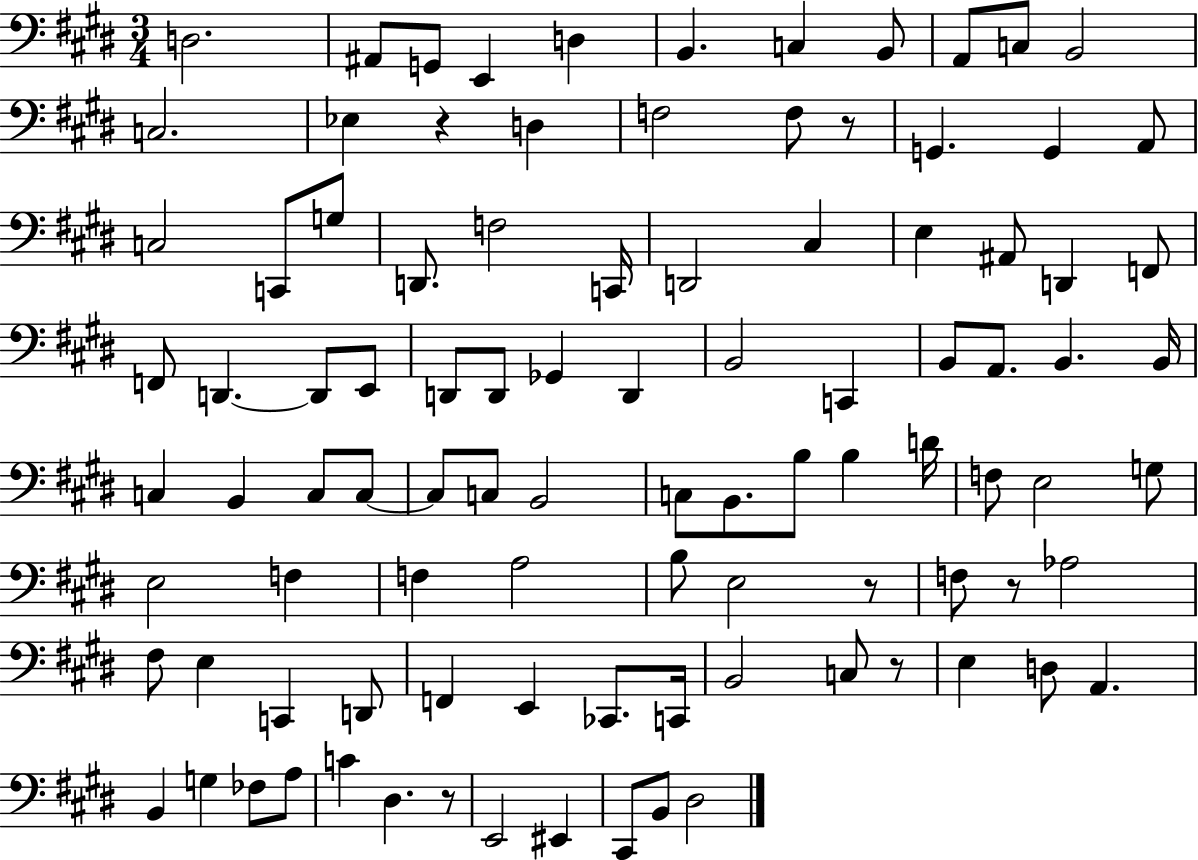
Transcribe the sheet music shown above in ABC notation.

X:1
T:
M:3/4
L:1/8
K:E clef=bass
=D,6 | ^A,, =G,, E,,2 =D,2 | B,,3 =C,2 B,, | A,, =C, B,,4 |
=C,6 | _E,2 z2 =D,2 | =F,4 =F, z | =G,,3 =G,,2 A,, |
=C,4 =C,, =G, | =D,,3/2 =F,4 =C,,/2 | =D,,4 C,2 | E,2 ^A,, =D,,2 =F,, |
=F,, =D,,3- =D,, E,, | =D,, =D,, _G,,2 =D,,2 | B,,4 =C,,2 | B,, A,,3/2 B,,3 B,,/2 |
=C,2 B,,2 =C, =C,- | =C, =C, B,,4 | =C, B,,3/2 B, B,2 =D/2 | =F, E,4 =G, |
E,4 =F,2 | =F,2 A,4 | B, E,4 z | =F, z _A,4 |
F, E,2 =C,,2 =D,, | =F,,2 E,,2 _C,,3/2 =C,,/2 | B,,4 =C, z | E,2 =D, A,,3 |
B,,2 =G,2 _F, A, | =C2 D,3 z | E,,4 ^E,,2 | C,, B,, D,4 |]